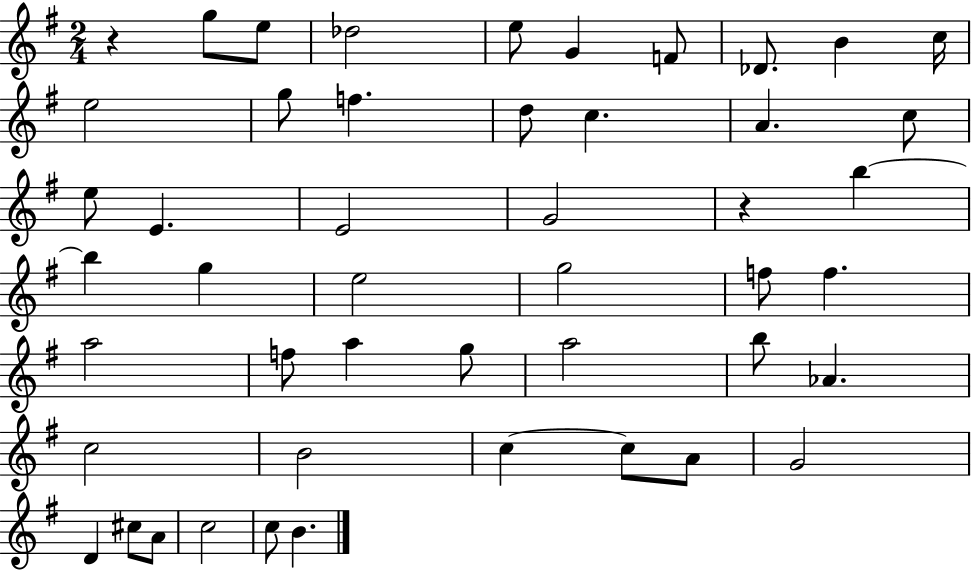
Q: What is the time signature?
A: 2/4